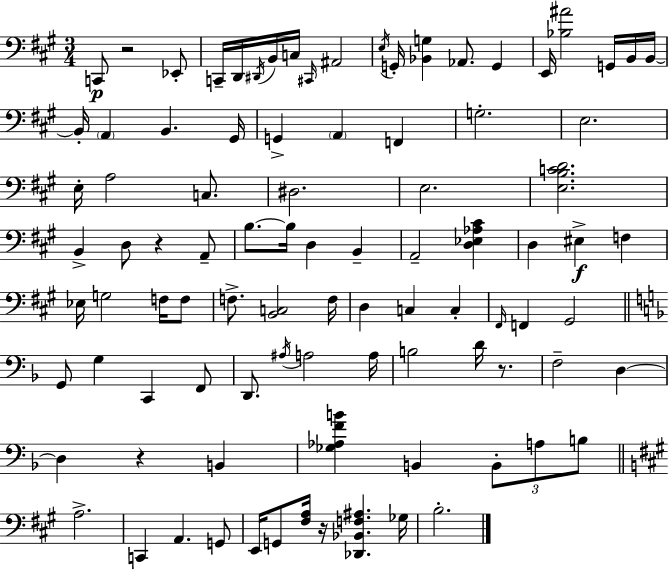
X:1
T:
M:3/4
L:1/8
K:A clef=bass
!p!=C,, z4 ._E,, | !tenuto!=C,,/2 D,,/2 {/^D,,/2} B,,/2 =C,/2 {^C,,/2} ^A,,4 | {/E,/2} .=G,,/2 [_B,,=G,]2 _A,,3/2 =G,,2 | E,,/2 [_B,^A]4 =G,,/2 =B,,/2 =B,,/2- |
.B,,/2 A,,2 B,,3 G,,/2 | !accent!=G,,2 A,,2 =F,,2 | .=G,6 | E,6 |
.E,/2 A,4 =C,3/2 | ^D,6 | E,6 | [E,B,=CD]6 |
!accent!B,,2 D, z2 !tenuto!A,, | B,3/2- B,/2 D,2 !tenuto!B,,2 | !tenuto!A,,4 [D,_E,_A,C]2 | D,2 !f!!accent!^E,2 =F,2 |
_E,/2 =G,4 =F,/2 =F, | !accent!=F,3/2 [B,,=C,]4 =F,/2 | D,2 =C,2 .=C,2 | {F,,/2} =F,,2 G,,4 ||
K:F clef=bass
G,, G,2 C,,2 F,, | D,,3/2 {/^A,/2} =A,4 =A,/2 | =B,4 D/2 z3/2 | !tenuto!F,4 D,2- |
D,2 z2 =B,,2 | [_G,_A,F=B]2 =B,,2 (3.=B,, =A, =B, ||
K:A clef=bass
!accent!A,6 | =C,,2 A,,3 =G,, | E,,/2 =G,, [F,A,]/2 z/2 [_D,,_B,,=F,^A,]3 _G,/2 | .B,6 |]